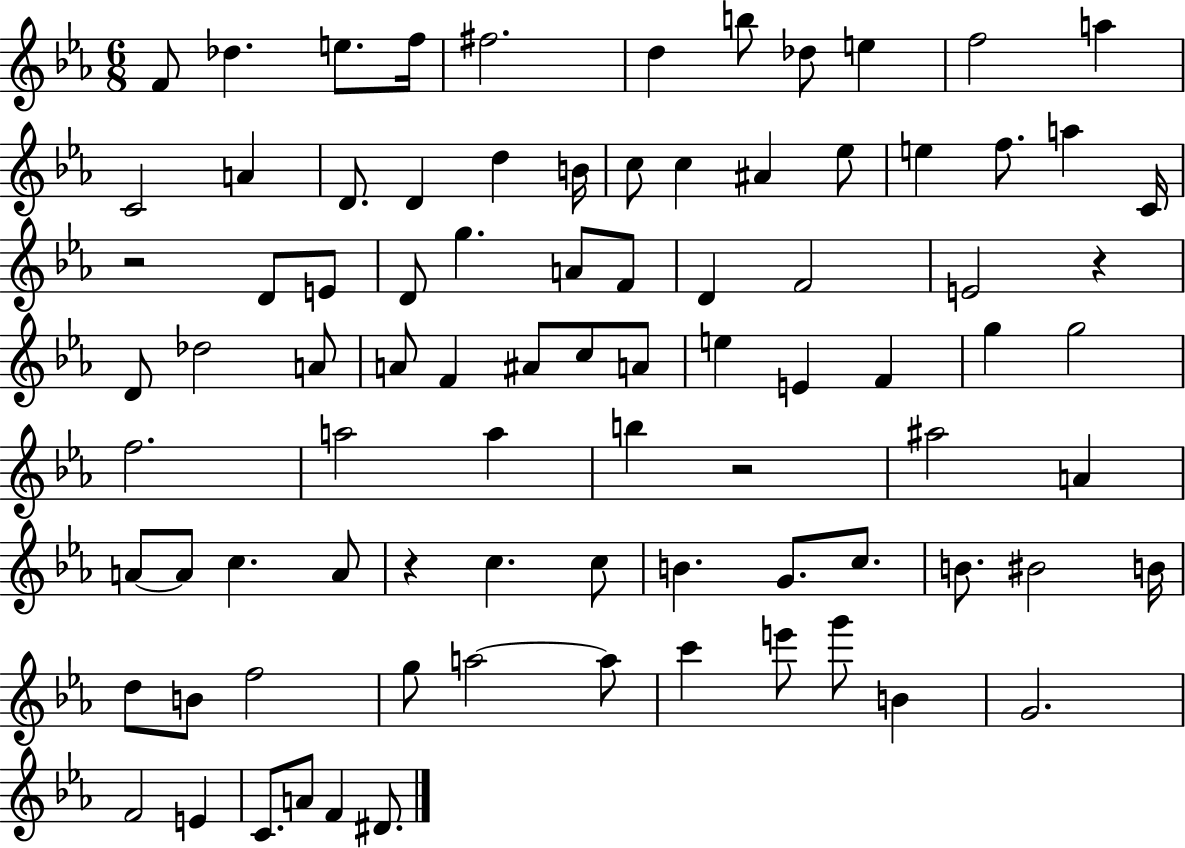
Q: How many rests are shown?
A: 4